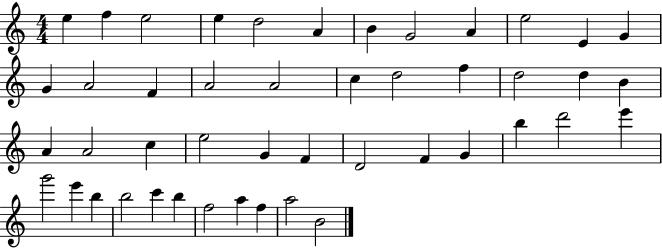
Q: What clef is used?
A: treble